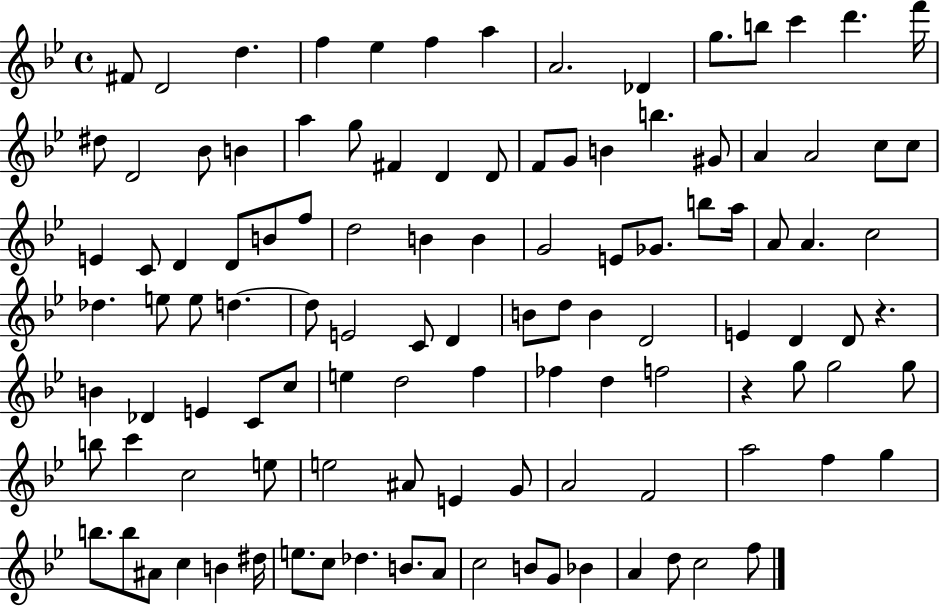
F#4/e D4/h D5/q. F5/q Eb5/q F5/q A5/q A4/h. Db4/q G5/e. B5/e C6/q D6/q. F6/s D#5/e D4/h Bb4/e B4/q A5/q G5/e F#4/q D4/q D4/e F4/e G4/e B4/q B5/q. G#4/e A4/q A4/h C5/e C5/e E4/q C4/e D4/q D4/e B4/e F5/e D5/h B4/q B4/q G4/h E4/e Gb4/e. B5/e A5/s A4/e A4/q. C5/h Db5/q. E5/e E5/e D5/q. D5/e E4/h C4/e D4/q B4/e D5/e B4/q D4/h E4/q D4/q D4/e R/q. B4/q Db4/q E4/q C4/e C5/e E5/q D5/h F5/q Fb5/q D5/q F5/h R/q G5/e G5/h G5/e B5/e C6/q C5/h E5/e E5/h A#4/e E4/q G4/e A4/h F4/h A5/h F5/q G5/q B5/e. B5/e A#4/e C5/q B4/q D#5/s E5/e. C5/e Db5/q. B4/e. A4/e C5/h B4/e G4/e Bb4/q A4/q D5/e C5/h F5/e